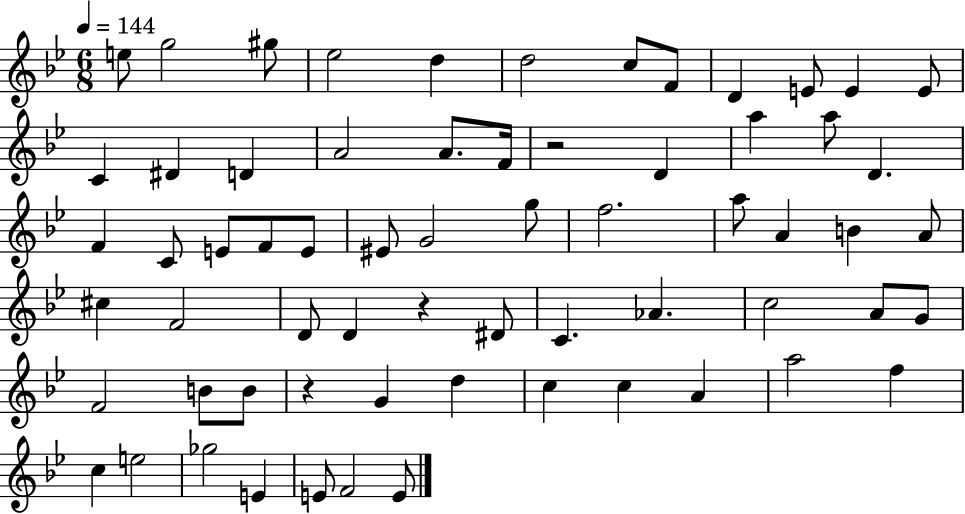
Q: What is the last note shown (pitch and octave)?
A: E4